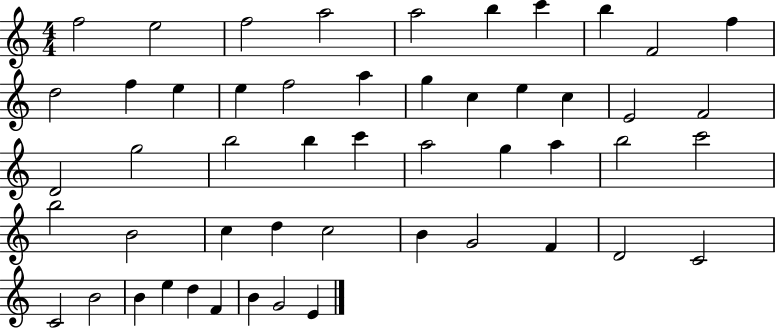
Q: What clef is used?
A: treble